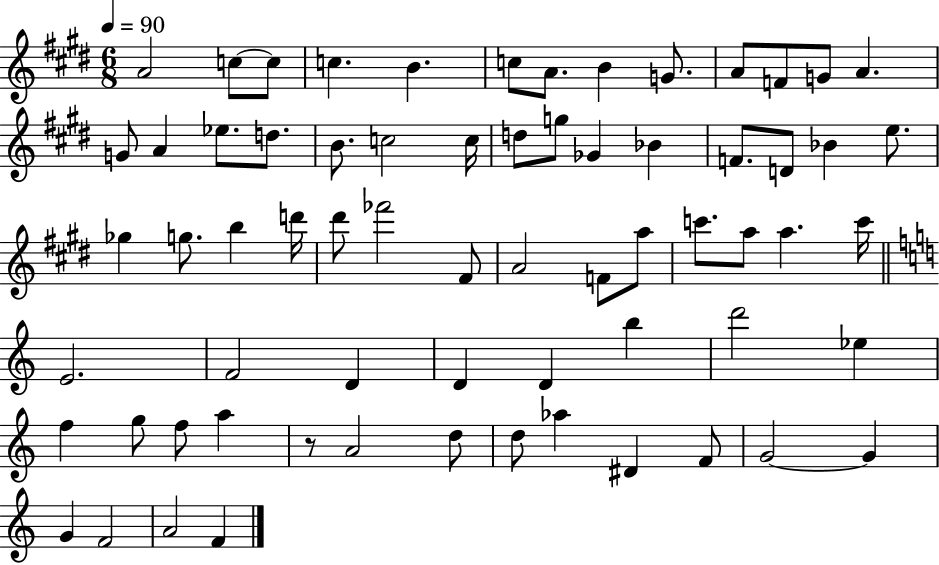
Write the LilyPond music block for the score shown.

{
  \clef treble
  \numericTimeSignature
  \time 6/8
  \key e \major
  \tempo 4 = 90
  a'2 c''8~ c''8 | c''4. b'4. | c''8 a'8. b'4 g'8. | a'8 f'8 g'8 a'4. | \break g'8 a'4 ees''8. d''8. | b'8. c''2 c''16 | d''8 g''8 ges'4 bes'4 | f'8. d'8 bes'4 e''8. | \break ges''4 g''8. b''4 d'''16 | dis'''8 fes'''2 fis'8 | a'2 f'8 a''8 | c'''8. a''8 a''4. c'''16 | \break \bar "||" \break \key a \minor e'2. | f'2 d'4 | d'4 d'4 b''4 | d'''2 ees''4 | \break f''4 g''8 f''8 a''4 | r8 a'2 d''8 | d''8 aes''4 dis'4 f'8 | g'2~ g'4 | \break g'4 f'2 | a'2 f'4 | \bar "|."
}